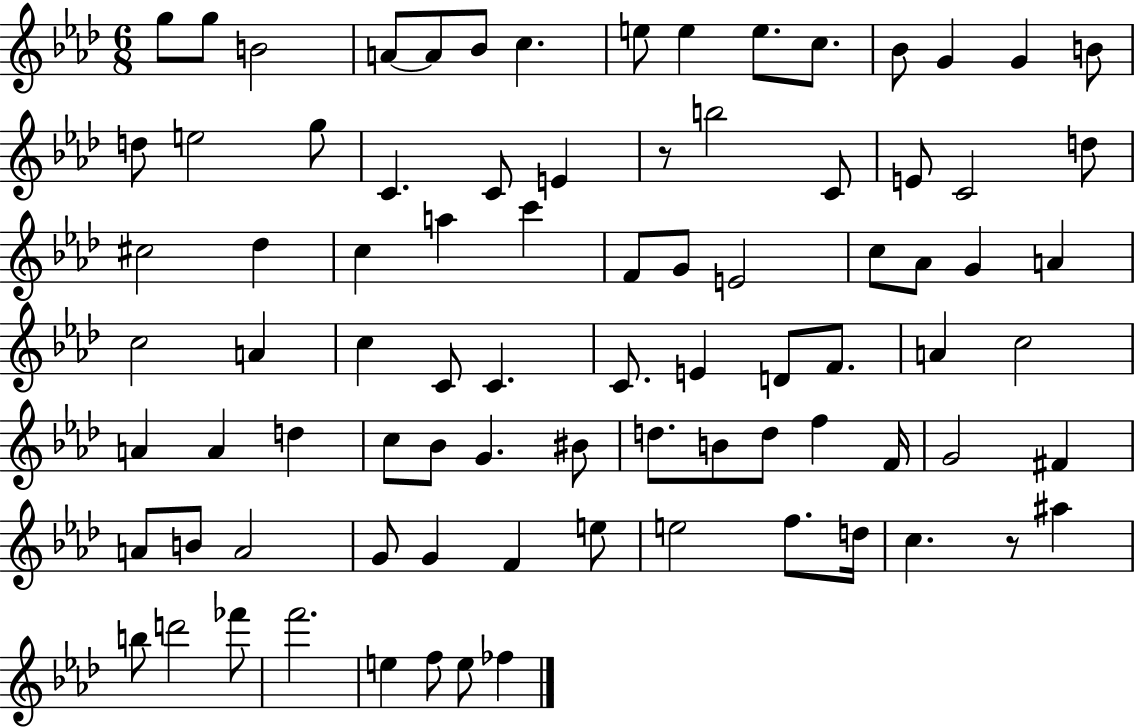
{
  \clef treble
  \numericTimeSignature
  \time 6/8
  \key aes \major
  g''8 g''8 b'2 | a'8~ a'8 bes'8 c''4. | e''8 e''4 e''8. c''8. | bes'8 g'4 g'4 b'8 | \break d''8 e''2 g''8 | c'4. c'8 e'4 | r8 b''2 c'8 | e'8 c'2 d''8 | \break cis''2 des''4 | c''4 a''4 c'''4 | f'8 g'8 e'2 | c''8 aes'8 g'4 a'4 | \break c''2 a'4 | c''4 c'8 c'4. | c'8. e'4 d'8 f'8. | a'4 c''2 | \break a'4 a'4 d''4 | c''8 bes'8 g'4. bis'8 | d''8. b'8 d''8 f''4 f'16 | g'2 fis'4 | \break a'8 b'8 a'2 | g'8 g'4 f'4 e''8 | e''2 f''8. d''16 | c''4. r8 ais''4 | \break b''8 d'''2 fes'''8 | f'''2. | e''4 f''8 e''8 fes''4 | \bar "|."
}